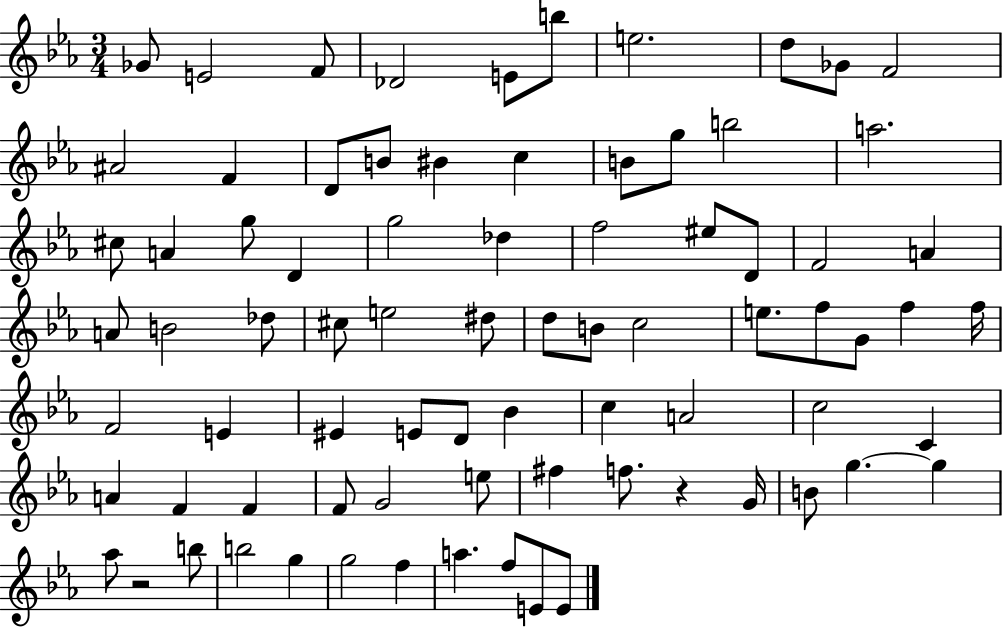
Gb4/e E4/h F4/e Db4/h E4/e B5/e E5/h. D5/e Gb4/e F4/h A#4/h F4/q D4/e B4/e B#4/q C5/q B4/e G5/e B5/h A5/h. C#5/e A4/q G5/e D4/q G5/h Db5/q F5/h E#5/e D4/e F4/h A4/q A4/e B4/h Db5/e C#5/e E5/h D#5/e D5/e B4/e C5/h E5/e. F5/e G4/e F5/q F5/s F4/h E4/q E#4/q E4/e D4/e Bb4/q C5/q A4/h C5/h C4/q A4/q F4/q F4/q F4/e G4/h E5/e F#5/q F5/e. R/q G4/s B4/e G5/q. G5/q Ab5/e R/h B5/e B5/h G5/q G5/h F5/q A5/q. F5/e E4/e E4/e